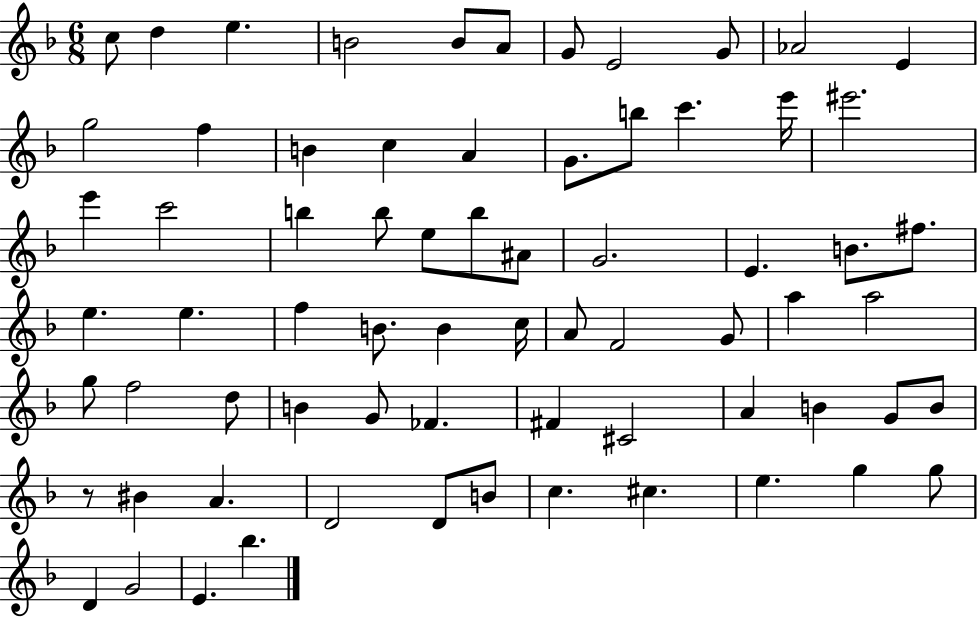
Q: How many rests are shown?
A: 1